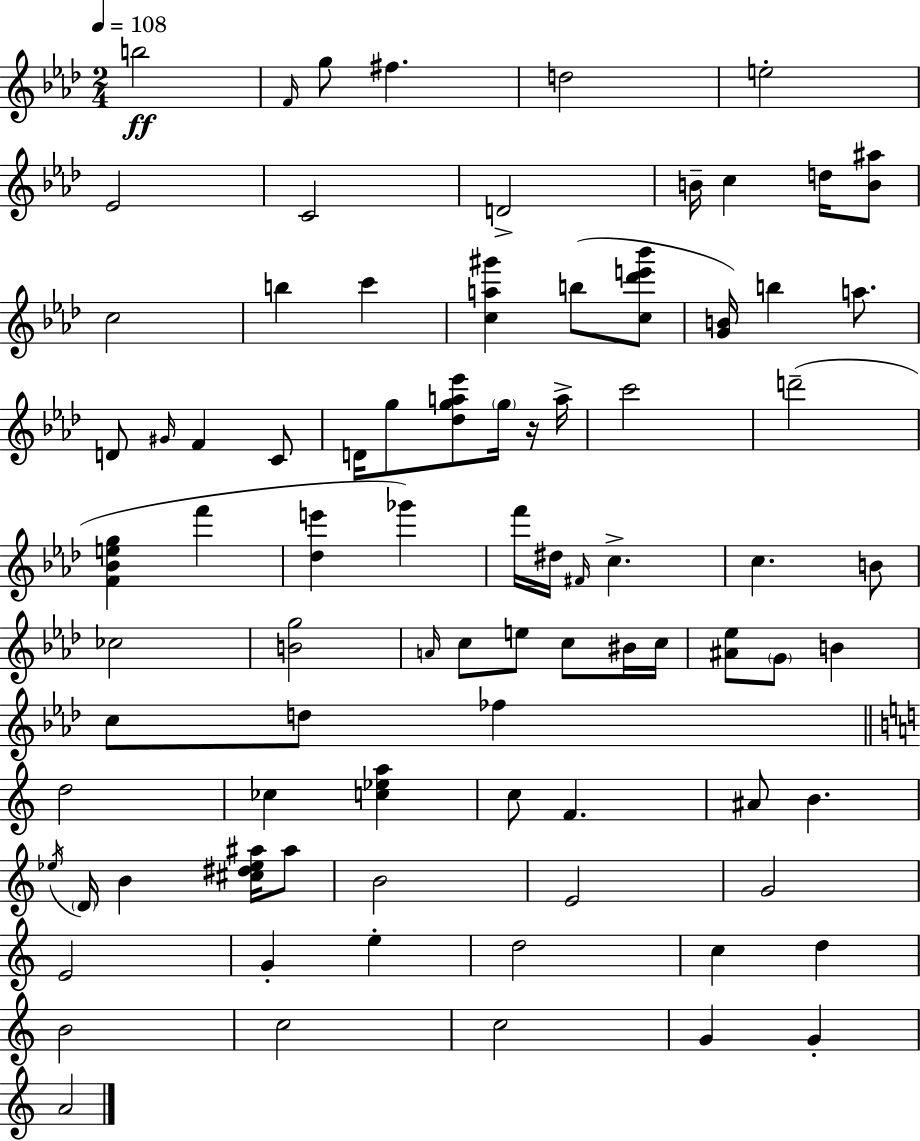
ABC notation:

X:1
T:
M:2/4
L:1/8
Q:1/4=108
K:Fm
!ff!=b4 | {F/2} g ^f3 | =d4 | .=e4 |
E4 | C4 | !accent!=D4 | !tenuto!=B/2 c2 =d/2 [=B^a] |
c4 | =b2 c'2 | [c=a^g']2 (=b [cd'=e'_b'] | [G=B]/2) =b2 =a3/2 |
=D {^G/2} F2 C | =D/2 g [_dg=ae'] g/2 z/2 !accent!=a/2 | c'4 | (!tenuto!=d'4 |
[FB=eg]2 f'2 | [d=e']2 _g'2) | f'/2 ^d/2 {^F/2} !accent!c3 | c3 =B |
_c4 | [=Bg]4 | {=A/2} c =e c ^B/2 c/2 | [^Ae] G =B2 |
c =d _f2 ||
K:C
d4 | _c2 [=c_ea]2 | c F3 | ^A B3 |
{/_e/2} D/2 B2 [^c^d_e^a]/2 ^a | B4 | E4 | G4 |
E4 | .G2 .e2 | d4 | c2 d2 |
B4 | c4 | c4 | G2 .G2 |
A4 |]